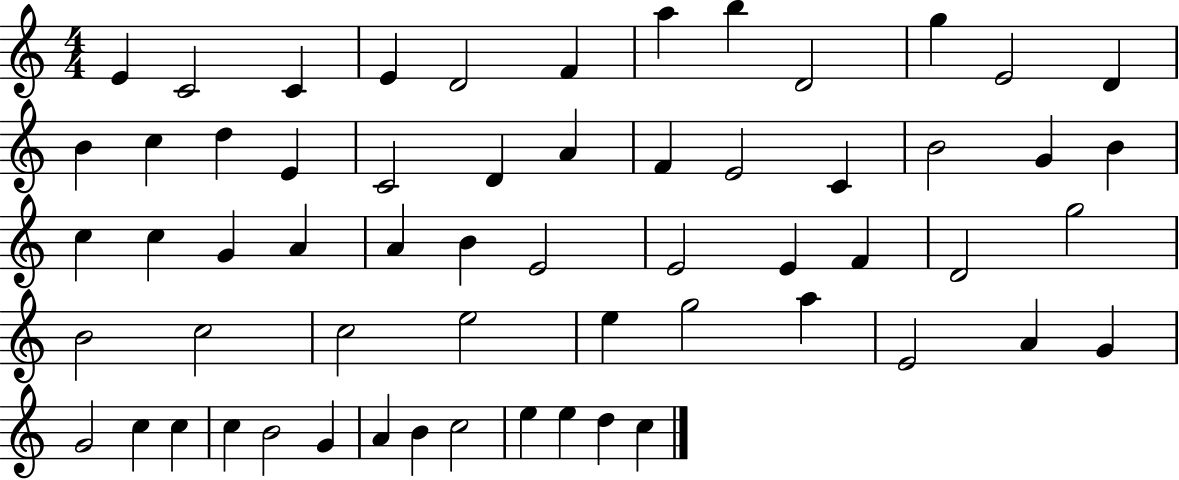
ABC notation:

X:1
T:
M:4/4
L:1/8
K:C
E2 C4 C2 | E2 D4 F2 | a2 b2 D4 | g2 E4 D2 |
B2 c2 d2 E2 | C4 D2 A2 | F2 E4 C2 | B4 G2 B2 |
c2 c2 G2 A2 | A2 B2 E4 | E4 E2 F2 | D4 g4 |
B4 c4 | c4 e4 | e2 g4 a2 | E4 A2 G2 |
G4 c2 c2 | c2 B4 G2 | A2 B2 c4 | e2 e2 d2 c2 |]